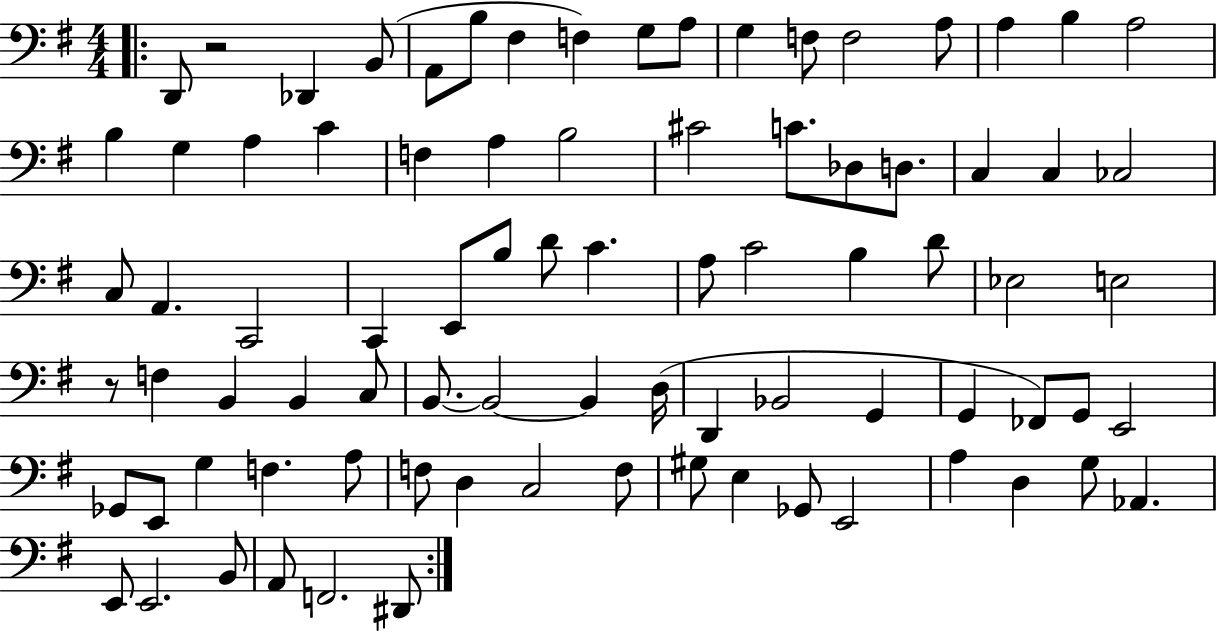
D2/e R/h Db2/q B2/e A2/e B3/e F#3/q F3/q G3/e A3/e G3/q F3/e F3/h A3/e A3/q B3/q A3/h B3/q G3/q A3/q C4/q F3/q A3/q B3/h C#4/h C4/e. Db3/e D3/e. C3/q C3/q Cb3/h C3/e A2/q. C2/h C2/q E2/e B3/e D4/e C4/q. A3/e C4/h B3/q D4/e Eb3/h E3/h R/e F3/q B2/q B2/q C3/e B2/e. B2/h B2/q D3/s D2/q Bb2/h G2/q G2/q Fb2/e G2/e E2/h Gb2/e E2/e G3/q F3/q. A3/e F3/e D3/q C3/h F3/e G#3/e E3/q Gb2/e E2/h A3/q D3/q G3/e Ab2/q. E2/e E2/h. B2/e A2/e F2/h. D#2/e